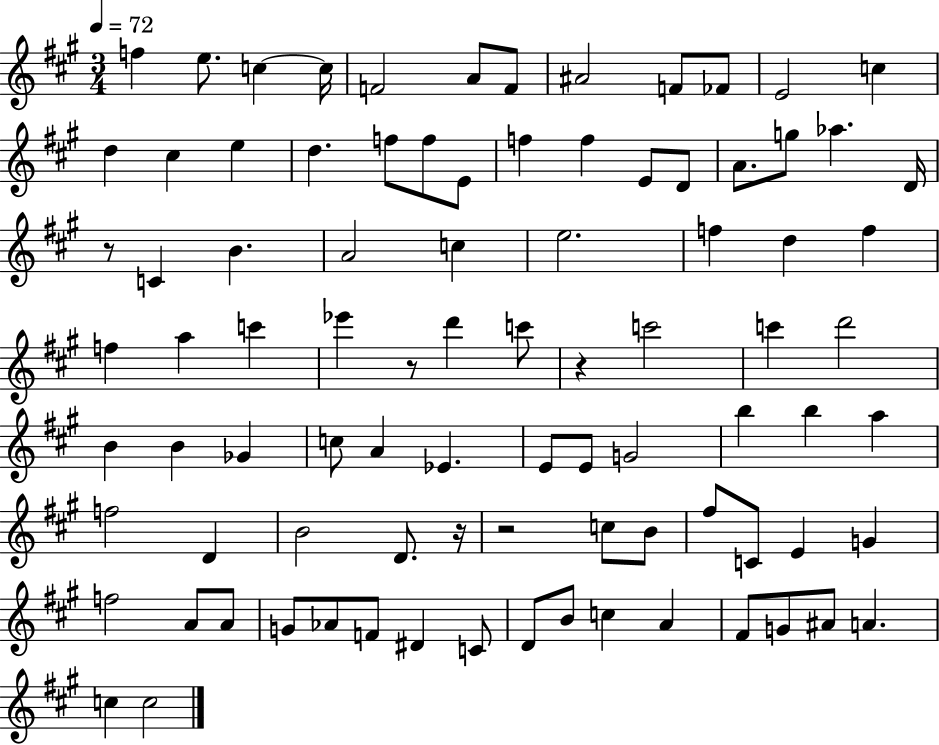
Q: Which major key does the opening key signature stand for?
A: A major